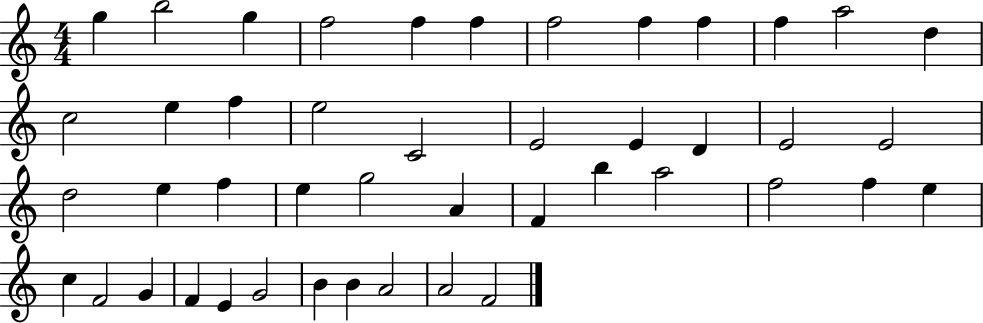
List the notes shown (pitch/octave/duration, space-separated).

G5/q B5/h G5/q F5/h F5/q F5/q F5/h F5/q F5/q F5/q A5/h D5/q C5/h E5/q F5/q E5/h C4/h E4/h E4/q D4/q E4/h E4/h D5/h E5/q F5/q E5/q G5/h A4/q F4/q B5/q A5/h F5/h F5/q E5/q C5/q F4/h G4/q F4/q E4/q G4/h B4/q B4/q A4/h A4/h F4/h